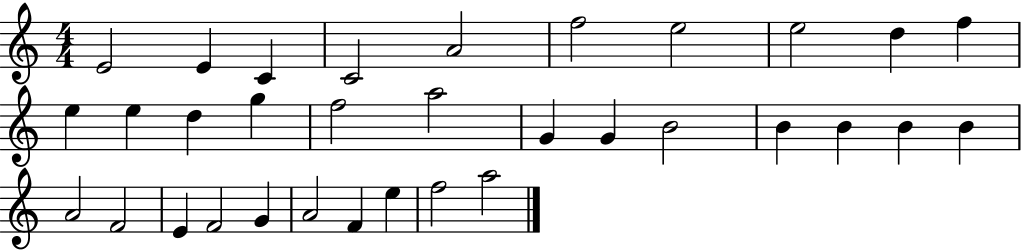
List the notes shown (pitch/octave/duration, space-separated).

E4/h E4/q C4/q C4/h A4/h F5/h E5/h E5/h D5/q F5/q E5/q E5/q D5/q G5/q F5/h A5/h G4/q G4/q B4/h B4/q B4/q B4/q B4/q A4/h F4/h E4/q F4/h G4/q A4/h F4/q E5/q F5/h A5/h